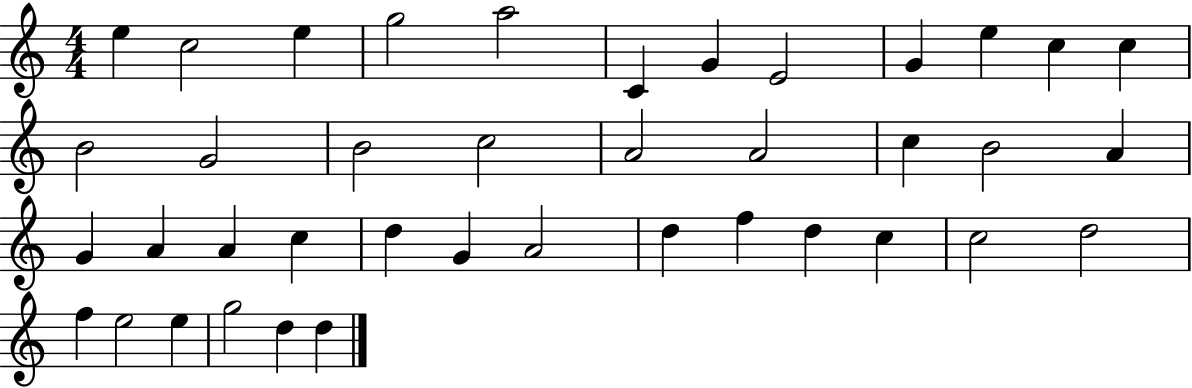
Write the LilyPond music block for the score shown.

{
  \clef treble
  \numericTimeSignature
  \time 4/4
  \key c \major
  e''4 c''2 e''4 | g''2 a''2 | c'4 g'4 e'2 | g'4 e''4 c''4 c''4 | \break b'2 g'2 | b'2 c''2 | a'2 a'2 | c''4 b'2 a'4 | \break g'4 a'4 a'4 c''4 | d''4 g'4 a'2 | d''4 f''4 d''4 c''4 | c''2 d''2 | \break f''4 e''2 e''4 | g''2 d''4 d''4 | \bar "|."
}